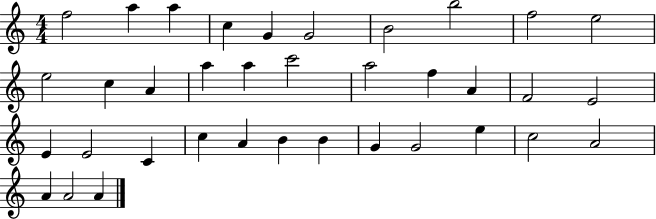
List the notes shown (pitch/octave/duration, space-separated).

F5/h A5/q A5/q C5/q G4/q G4/h B4/h B5/h F5/h E5/h E5/h C5/q A4/q A5/q A5/q C6/h A5/h F5/q A4/q F4/h E4/h E4/q E4/h C4/q C5/q A4/q B4/q B4/q G4/q G4/h E5/q C5/h A4/h A4/q A4/h A4/q